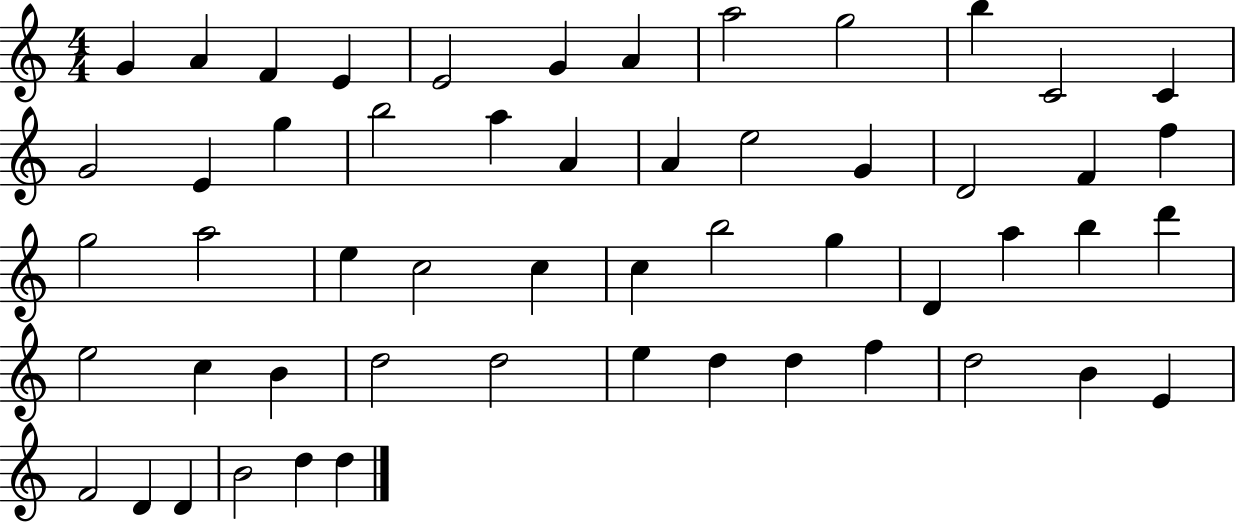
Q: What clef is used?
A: treble